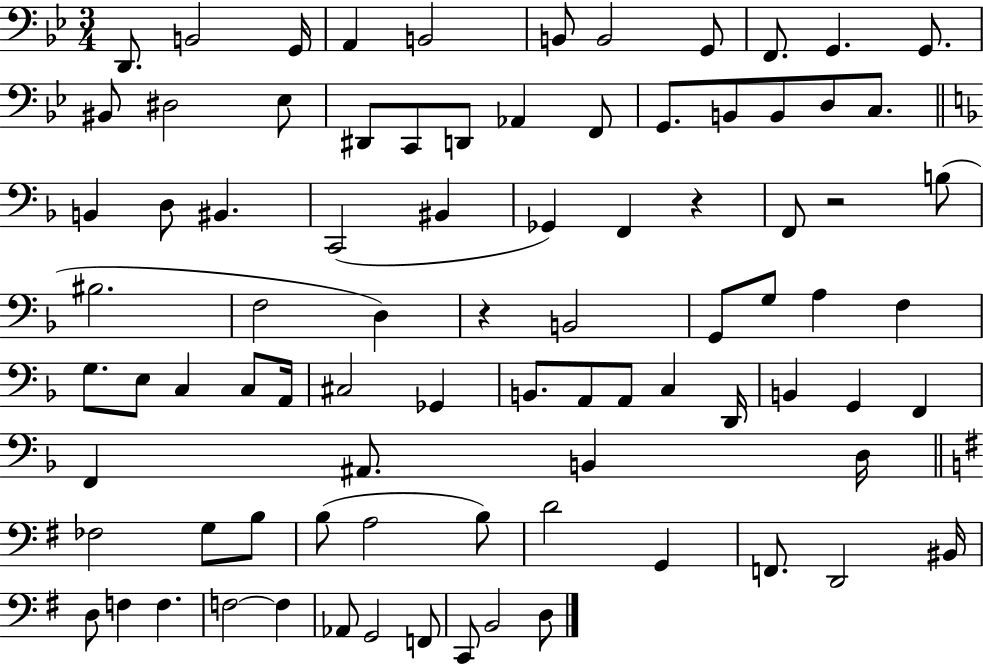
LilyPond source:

{
  \clef bass
  \numericTimeSignature
  \time 3/4
  \key bes \major
  d,8. b,2 g,16 | a,4 b,2 | b,8 b,2 g,8 | f,8. g,4. g,8. | \break bis,8 dis2 ees8 | dis,8 c,8 d,8 aes,4 f,8 | g,8. b,8 b,8 d8 c8. | \bar "||" \break \key d \minor b,4 d8 bis,4. | c,2( bis,4 | ges,4) f,4 r4 | f,8 r2 b8( | \break bis2. | f2 d4) | r4 b,2 | g,8 g8 a4 f4 | \break g8. e8 c4 c8 a,16 | cis2 ges,4 | b,8. a,8 a,8 c4 d,16 | b,4 g,4 f,4 | \break f,4 ais,8. b,4 d16 | \bar "||" \break \key e \minor fes2 g8 b8 | b8( a2 b8) | d'2 g,4 | f,8. d,2 bis,16 | \break d8 f4 f4. | f2~ f4 | aes,8 g,2 f,8 | c,8 b,2 d8 | \break \bar "|."
}